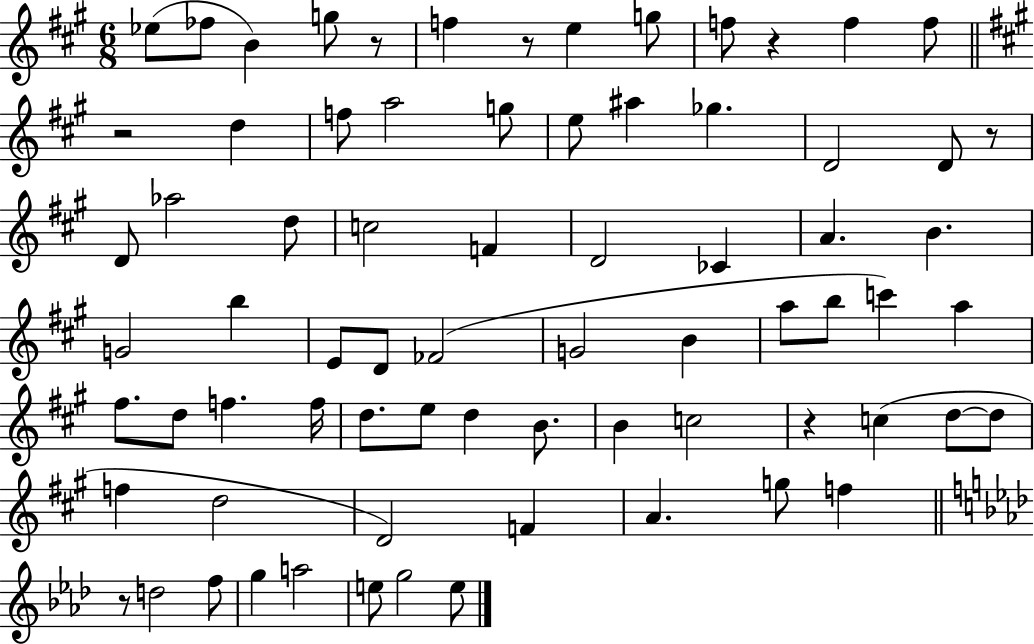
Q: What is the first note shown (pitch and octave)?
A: Eb5